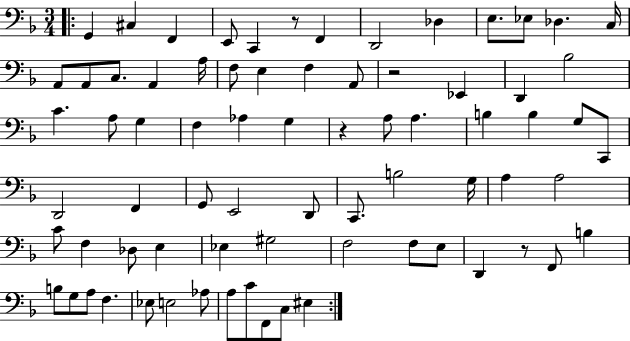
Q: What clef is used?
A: bass